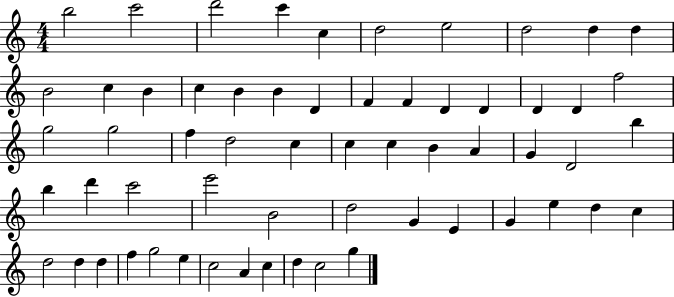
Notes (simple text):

B5/h C6/h D6/h C6/q C5/q D5/h E5/h D5/h D5/q D5/q B4/h C5/q B4/q C5/q B4/q B4/q D4/q F4/q F4/q D4/q D4/q D4/q D4/q F5/h G5/h G5/h F5/q D5/h C5/q C5/q C5/q B4/q A4/q G4/q D4/h B5/q B5/q D6/q C6/h E6/h B4/h D5/h G4/q E4/q G4/q E5/q D5/q C5/q D5/h D5/q D5/q F5/q G5/h E5/q C5/h A4/q C5/q D5/q C5/h G5/q